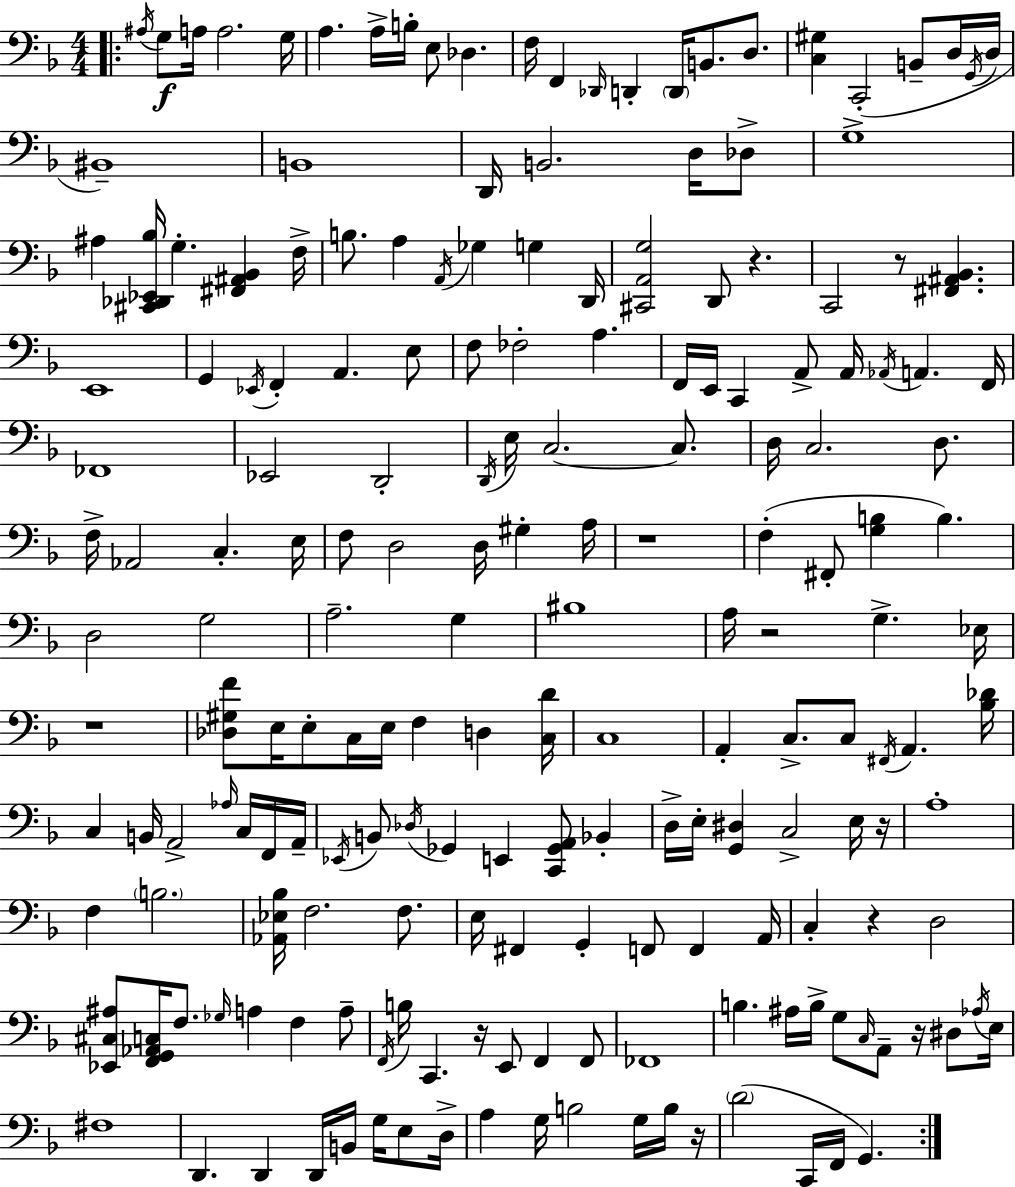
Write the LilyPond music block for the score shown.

{
  \clef bass
  \numericTimeSignature
  \time 4/4
  \key d \minor
  \repeat volta 2 { \bar ".|:" \acciaccatura { ais16 }\f g8 a16 a2. g16 | a4. a16-> b16-. e8 des4. | f16 f,4 \grace { des,16 } d,4-. \parenthesize d,16 b,8. d8. | <c gis>4 c,2-.( b,8-- d16 \acciaccatura { g,16 } d16 | \break bis,1--) | b,1 | d,16 b,2. d16 des8-> | g1-> | \break ais4 <cis, des, ees, bes>16 g4.-. <fis, ais, bes,>4 f16-> | b8. a4 \acciaccatura { a,16 } ges4 g4 d,16 | <cis, a, g>2 d,8 r4. | c,2 r8 <fis, ais, bes,>4. | \break e,1 | g,4 \acciaccatura { ees,16 } f,4-. a,4. e8 | f8 fes2-. a4. | f,16 e,16 c,4 a,8-> a,16 \acciaccatura { aes,16 } a,4. f,16 | \break fes,1 | ees,2 d,2-. | \acciaccatura { d,16 } e16 c2.~ c8. | d16 c2. d8. | \break f16-> aes,2 c4.-. e16 | f8 d2 d16 gis4-. a16 | r1 | f4-.( fis,8-. <g b>4 b4.) | \break d2 g2 | a2.-- g4 | bis1 | a16 r2 g4.-> ees16 | \break r1 | <des gis f'>8 e16 e8-. c16 e16 f4 d4 <c d'>16 | c1 | a,4-. c8.-> c8 \acciaccatura { fis,16 } a,4. <bes des'>16 | \break c4 b,16 a,2-> \grace { aes16 } c16 f,16 a,16-- | \acciaccatura { ees,16 } b,8 \acciaccatura { des16 } ges,4 e,4 <c, ges, a,>8 bes,4-. | d16-> e16-. <g, dis>4 c2-> e16 r16 | a1-. | \break f4 \parenthesize b2. | <aes, ees bes>16 f2. f8. | e16 fis,4 g,4-. f,8 f,4 a,16 | c4-. r4 d2 | \break <ees, cis ais>8 <f, g, aes, c>16 f8. \grace { ges16 } a4 f4 a8-- | \acciaccatura { f,16 } b16 c,4. r16 e,8 f,4 f,8 | fes,1 | b4. ais16 b16-> g8 \grace { c16 } a,8-- r16 dis8 \acciaccatura { aes16 } e16 | \break fis1 | d,4. d,4 d,16 b,16 g16 e8 d16-> | a4 g16 b2 g16 b16 r16 | \parenthesize d'2( c,16 f,16 g,4.) | \break }
}